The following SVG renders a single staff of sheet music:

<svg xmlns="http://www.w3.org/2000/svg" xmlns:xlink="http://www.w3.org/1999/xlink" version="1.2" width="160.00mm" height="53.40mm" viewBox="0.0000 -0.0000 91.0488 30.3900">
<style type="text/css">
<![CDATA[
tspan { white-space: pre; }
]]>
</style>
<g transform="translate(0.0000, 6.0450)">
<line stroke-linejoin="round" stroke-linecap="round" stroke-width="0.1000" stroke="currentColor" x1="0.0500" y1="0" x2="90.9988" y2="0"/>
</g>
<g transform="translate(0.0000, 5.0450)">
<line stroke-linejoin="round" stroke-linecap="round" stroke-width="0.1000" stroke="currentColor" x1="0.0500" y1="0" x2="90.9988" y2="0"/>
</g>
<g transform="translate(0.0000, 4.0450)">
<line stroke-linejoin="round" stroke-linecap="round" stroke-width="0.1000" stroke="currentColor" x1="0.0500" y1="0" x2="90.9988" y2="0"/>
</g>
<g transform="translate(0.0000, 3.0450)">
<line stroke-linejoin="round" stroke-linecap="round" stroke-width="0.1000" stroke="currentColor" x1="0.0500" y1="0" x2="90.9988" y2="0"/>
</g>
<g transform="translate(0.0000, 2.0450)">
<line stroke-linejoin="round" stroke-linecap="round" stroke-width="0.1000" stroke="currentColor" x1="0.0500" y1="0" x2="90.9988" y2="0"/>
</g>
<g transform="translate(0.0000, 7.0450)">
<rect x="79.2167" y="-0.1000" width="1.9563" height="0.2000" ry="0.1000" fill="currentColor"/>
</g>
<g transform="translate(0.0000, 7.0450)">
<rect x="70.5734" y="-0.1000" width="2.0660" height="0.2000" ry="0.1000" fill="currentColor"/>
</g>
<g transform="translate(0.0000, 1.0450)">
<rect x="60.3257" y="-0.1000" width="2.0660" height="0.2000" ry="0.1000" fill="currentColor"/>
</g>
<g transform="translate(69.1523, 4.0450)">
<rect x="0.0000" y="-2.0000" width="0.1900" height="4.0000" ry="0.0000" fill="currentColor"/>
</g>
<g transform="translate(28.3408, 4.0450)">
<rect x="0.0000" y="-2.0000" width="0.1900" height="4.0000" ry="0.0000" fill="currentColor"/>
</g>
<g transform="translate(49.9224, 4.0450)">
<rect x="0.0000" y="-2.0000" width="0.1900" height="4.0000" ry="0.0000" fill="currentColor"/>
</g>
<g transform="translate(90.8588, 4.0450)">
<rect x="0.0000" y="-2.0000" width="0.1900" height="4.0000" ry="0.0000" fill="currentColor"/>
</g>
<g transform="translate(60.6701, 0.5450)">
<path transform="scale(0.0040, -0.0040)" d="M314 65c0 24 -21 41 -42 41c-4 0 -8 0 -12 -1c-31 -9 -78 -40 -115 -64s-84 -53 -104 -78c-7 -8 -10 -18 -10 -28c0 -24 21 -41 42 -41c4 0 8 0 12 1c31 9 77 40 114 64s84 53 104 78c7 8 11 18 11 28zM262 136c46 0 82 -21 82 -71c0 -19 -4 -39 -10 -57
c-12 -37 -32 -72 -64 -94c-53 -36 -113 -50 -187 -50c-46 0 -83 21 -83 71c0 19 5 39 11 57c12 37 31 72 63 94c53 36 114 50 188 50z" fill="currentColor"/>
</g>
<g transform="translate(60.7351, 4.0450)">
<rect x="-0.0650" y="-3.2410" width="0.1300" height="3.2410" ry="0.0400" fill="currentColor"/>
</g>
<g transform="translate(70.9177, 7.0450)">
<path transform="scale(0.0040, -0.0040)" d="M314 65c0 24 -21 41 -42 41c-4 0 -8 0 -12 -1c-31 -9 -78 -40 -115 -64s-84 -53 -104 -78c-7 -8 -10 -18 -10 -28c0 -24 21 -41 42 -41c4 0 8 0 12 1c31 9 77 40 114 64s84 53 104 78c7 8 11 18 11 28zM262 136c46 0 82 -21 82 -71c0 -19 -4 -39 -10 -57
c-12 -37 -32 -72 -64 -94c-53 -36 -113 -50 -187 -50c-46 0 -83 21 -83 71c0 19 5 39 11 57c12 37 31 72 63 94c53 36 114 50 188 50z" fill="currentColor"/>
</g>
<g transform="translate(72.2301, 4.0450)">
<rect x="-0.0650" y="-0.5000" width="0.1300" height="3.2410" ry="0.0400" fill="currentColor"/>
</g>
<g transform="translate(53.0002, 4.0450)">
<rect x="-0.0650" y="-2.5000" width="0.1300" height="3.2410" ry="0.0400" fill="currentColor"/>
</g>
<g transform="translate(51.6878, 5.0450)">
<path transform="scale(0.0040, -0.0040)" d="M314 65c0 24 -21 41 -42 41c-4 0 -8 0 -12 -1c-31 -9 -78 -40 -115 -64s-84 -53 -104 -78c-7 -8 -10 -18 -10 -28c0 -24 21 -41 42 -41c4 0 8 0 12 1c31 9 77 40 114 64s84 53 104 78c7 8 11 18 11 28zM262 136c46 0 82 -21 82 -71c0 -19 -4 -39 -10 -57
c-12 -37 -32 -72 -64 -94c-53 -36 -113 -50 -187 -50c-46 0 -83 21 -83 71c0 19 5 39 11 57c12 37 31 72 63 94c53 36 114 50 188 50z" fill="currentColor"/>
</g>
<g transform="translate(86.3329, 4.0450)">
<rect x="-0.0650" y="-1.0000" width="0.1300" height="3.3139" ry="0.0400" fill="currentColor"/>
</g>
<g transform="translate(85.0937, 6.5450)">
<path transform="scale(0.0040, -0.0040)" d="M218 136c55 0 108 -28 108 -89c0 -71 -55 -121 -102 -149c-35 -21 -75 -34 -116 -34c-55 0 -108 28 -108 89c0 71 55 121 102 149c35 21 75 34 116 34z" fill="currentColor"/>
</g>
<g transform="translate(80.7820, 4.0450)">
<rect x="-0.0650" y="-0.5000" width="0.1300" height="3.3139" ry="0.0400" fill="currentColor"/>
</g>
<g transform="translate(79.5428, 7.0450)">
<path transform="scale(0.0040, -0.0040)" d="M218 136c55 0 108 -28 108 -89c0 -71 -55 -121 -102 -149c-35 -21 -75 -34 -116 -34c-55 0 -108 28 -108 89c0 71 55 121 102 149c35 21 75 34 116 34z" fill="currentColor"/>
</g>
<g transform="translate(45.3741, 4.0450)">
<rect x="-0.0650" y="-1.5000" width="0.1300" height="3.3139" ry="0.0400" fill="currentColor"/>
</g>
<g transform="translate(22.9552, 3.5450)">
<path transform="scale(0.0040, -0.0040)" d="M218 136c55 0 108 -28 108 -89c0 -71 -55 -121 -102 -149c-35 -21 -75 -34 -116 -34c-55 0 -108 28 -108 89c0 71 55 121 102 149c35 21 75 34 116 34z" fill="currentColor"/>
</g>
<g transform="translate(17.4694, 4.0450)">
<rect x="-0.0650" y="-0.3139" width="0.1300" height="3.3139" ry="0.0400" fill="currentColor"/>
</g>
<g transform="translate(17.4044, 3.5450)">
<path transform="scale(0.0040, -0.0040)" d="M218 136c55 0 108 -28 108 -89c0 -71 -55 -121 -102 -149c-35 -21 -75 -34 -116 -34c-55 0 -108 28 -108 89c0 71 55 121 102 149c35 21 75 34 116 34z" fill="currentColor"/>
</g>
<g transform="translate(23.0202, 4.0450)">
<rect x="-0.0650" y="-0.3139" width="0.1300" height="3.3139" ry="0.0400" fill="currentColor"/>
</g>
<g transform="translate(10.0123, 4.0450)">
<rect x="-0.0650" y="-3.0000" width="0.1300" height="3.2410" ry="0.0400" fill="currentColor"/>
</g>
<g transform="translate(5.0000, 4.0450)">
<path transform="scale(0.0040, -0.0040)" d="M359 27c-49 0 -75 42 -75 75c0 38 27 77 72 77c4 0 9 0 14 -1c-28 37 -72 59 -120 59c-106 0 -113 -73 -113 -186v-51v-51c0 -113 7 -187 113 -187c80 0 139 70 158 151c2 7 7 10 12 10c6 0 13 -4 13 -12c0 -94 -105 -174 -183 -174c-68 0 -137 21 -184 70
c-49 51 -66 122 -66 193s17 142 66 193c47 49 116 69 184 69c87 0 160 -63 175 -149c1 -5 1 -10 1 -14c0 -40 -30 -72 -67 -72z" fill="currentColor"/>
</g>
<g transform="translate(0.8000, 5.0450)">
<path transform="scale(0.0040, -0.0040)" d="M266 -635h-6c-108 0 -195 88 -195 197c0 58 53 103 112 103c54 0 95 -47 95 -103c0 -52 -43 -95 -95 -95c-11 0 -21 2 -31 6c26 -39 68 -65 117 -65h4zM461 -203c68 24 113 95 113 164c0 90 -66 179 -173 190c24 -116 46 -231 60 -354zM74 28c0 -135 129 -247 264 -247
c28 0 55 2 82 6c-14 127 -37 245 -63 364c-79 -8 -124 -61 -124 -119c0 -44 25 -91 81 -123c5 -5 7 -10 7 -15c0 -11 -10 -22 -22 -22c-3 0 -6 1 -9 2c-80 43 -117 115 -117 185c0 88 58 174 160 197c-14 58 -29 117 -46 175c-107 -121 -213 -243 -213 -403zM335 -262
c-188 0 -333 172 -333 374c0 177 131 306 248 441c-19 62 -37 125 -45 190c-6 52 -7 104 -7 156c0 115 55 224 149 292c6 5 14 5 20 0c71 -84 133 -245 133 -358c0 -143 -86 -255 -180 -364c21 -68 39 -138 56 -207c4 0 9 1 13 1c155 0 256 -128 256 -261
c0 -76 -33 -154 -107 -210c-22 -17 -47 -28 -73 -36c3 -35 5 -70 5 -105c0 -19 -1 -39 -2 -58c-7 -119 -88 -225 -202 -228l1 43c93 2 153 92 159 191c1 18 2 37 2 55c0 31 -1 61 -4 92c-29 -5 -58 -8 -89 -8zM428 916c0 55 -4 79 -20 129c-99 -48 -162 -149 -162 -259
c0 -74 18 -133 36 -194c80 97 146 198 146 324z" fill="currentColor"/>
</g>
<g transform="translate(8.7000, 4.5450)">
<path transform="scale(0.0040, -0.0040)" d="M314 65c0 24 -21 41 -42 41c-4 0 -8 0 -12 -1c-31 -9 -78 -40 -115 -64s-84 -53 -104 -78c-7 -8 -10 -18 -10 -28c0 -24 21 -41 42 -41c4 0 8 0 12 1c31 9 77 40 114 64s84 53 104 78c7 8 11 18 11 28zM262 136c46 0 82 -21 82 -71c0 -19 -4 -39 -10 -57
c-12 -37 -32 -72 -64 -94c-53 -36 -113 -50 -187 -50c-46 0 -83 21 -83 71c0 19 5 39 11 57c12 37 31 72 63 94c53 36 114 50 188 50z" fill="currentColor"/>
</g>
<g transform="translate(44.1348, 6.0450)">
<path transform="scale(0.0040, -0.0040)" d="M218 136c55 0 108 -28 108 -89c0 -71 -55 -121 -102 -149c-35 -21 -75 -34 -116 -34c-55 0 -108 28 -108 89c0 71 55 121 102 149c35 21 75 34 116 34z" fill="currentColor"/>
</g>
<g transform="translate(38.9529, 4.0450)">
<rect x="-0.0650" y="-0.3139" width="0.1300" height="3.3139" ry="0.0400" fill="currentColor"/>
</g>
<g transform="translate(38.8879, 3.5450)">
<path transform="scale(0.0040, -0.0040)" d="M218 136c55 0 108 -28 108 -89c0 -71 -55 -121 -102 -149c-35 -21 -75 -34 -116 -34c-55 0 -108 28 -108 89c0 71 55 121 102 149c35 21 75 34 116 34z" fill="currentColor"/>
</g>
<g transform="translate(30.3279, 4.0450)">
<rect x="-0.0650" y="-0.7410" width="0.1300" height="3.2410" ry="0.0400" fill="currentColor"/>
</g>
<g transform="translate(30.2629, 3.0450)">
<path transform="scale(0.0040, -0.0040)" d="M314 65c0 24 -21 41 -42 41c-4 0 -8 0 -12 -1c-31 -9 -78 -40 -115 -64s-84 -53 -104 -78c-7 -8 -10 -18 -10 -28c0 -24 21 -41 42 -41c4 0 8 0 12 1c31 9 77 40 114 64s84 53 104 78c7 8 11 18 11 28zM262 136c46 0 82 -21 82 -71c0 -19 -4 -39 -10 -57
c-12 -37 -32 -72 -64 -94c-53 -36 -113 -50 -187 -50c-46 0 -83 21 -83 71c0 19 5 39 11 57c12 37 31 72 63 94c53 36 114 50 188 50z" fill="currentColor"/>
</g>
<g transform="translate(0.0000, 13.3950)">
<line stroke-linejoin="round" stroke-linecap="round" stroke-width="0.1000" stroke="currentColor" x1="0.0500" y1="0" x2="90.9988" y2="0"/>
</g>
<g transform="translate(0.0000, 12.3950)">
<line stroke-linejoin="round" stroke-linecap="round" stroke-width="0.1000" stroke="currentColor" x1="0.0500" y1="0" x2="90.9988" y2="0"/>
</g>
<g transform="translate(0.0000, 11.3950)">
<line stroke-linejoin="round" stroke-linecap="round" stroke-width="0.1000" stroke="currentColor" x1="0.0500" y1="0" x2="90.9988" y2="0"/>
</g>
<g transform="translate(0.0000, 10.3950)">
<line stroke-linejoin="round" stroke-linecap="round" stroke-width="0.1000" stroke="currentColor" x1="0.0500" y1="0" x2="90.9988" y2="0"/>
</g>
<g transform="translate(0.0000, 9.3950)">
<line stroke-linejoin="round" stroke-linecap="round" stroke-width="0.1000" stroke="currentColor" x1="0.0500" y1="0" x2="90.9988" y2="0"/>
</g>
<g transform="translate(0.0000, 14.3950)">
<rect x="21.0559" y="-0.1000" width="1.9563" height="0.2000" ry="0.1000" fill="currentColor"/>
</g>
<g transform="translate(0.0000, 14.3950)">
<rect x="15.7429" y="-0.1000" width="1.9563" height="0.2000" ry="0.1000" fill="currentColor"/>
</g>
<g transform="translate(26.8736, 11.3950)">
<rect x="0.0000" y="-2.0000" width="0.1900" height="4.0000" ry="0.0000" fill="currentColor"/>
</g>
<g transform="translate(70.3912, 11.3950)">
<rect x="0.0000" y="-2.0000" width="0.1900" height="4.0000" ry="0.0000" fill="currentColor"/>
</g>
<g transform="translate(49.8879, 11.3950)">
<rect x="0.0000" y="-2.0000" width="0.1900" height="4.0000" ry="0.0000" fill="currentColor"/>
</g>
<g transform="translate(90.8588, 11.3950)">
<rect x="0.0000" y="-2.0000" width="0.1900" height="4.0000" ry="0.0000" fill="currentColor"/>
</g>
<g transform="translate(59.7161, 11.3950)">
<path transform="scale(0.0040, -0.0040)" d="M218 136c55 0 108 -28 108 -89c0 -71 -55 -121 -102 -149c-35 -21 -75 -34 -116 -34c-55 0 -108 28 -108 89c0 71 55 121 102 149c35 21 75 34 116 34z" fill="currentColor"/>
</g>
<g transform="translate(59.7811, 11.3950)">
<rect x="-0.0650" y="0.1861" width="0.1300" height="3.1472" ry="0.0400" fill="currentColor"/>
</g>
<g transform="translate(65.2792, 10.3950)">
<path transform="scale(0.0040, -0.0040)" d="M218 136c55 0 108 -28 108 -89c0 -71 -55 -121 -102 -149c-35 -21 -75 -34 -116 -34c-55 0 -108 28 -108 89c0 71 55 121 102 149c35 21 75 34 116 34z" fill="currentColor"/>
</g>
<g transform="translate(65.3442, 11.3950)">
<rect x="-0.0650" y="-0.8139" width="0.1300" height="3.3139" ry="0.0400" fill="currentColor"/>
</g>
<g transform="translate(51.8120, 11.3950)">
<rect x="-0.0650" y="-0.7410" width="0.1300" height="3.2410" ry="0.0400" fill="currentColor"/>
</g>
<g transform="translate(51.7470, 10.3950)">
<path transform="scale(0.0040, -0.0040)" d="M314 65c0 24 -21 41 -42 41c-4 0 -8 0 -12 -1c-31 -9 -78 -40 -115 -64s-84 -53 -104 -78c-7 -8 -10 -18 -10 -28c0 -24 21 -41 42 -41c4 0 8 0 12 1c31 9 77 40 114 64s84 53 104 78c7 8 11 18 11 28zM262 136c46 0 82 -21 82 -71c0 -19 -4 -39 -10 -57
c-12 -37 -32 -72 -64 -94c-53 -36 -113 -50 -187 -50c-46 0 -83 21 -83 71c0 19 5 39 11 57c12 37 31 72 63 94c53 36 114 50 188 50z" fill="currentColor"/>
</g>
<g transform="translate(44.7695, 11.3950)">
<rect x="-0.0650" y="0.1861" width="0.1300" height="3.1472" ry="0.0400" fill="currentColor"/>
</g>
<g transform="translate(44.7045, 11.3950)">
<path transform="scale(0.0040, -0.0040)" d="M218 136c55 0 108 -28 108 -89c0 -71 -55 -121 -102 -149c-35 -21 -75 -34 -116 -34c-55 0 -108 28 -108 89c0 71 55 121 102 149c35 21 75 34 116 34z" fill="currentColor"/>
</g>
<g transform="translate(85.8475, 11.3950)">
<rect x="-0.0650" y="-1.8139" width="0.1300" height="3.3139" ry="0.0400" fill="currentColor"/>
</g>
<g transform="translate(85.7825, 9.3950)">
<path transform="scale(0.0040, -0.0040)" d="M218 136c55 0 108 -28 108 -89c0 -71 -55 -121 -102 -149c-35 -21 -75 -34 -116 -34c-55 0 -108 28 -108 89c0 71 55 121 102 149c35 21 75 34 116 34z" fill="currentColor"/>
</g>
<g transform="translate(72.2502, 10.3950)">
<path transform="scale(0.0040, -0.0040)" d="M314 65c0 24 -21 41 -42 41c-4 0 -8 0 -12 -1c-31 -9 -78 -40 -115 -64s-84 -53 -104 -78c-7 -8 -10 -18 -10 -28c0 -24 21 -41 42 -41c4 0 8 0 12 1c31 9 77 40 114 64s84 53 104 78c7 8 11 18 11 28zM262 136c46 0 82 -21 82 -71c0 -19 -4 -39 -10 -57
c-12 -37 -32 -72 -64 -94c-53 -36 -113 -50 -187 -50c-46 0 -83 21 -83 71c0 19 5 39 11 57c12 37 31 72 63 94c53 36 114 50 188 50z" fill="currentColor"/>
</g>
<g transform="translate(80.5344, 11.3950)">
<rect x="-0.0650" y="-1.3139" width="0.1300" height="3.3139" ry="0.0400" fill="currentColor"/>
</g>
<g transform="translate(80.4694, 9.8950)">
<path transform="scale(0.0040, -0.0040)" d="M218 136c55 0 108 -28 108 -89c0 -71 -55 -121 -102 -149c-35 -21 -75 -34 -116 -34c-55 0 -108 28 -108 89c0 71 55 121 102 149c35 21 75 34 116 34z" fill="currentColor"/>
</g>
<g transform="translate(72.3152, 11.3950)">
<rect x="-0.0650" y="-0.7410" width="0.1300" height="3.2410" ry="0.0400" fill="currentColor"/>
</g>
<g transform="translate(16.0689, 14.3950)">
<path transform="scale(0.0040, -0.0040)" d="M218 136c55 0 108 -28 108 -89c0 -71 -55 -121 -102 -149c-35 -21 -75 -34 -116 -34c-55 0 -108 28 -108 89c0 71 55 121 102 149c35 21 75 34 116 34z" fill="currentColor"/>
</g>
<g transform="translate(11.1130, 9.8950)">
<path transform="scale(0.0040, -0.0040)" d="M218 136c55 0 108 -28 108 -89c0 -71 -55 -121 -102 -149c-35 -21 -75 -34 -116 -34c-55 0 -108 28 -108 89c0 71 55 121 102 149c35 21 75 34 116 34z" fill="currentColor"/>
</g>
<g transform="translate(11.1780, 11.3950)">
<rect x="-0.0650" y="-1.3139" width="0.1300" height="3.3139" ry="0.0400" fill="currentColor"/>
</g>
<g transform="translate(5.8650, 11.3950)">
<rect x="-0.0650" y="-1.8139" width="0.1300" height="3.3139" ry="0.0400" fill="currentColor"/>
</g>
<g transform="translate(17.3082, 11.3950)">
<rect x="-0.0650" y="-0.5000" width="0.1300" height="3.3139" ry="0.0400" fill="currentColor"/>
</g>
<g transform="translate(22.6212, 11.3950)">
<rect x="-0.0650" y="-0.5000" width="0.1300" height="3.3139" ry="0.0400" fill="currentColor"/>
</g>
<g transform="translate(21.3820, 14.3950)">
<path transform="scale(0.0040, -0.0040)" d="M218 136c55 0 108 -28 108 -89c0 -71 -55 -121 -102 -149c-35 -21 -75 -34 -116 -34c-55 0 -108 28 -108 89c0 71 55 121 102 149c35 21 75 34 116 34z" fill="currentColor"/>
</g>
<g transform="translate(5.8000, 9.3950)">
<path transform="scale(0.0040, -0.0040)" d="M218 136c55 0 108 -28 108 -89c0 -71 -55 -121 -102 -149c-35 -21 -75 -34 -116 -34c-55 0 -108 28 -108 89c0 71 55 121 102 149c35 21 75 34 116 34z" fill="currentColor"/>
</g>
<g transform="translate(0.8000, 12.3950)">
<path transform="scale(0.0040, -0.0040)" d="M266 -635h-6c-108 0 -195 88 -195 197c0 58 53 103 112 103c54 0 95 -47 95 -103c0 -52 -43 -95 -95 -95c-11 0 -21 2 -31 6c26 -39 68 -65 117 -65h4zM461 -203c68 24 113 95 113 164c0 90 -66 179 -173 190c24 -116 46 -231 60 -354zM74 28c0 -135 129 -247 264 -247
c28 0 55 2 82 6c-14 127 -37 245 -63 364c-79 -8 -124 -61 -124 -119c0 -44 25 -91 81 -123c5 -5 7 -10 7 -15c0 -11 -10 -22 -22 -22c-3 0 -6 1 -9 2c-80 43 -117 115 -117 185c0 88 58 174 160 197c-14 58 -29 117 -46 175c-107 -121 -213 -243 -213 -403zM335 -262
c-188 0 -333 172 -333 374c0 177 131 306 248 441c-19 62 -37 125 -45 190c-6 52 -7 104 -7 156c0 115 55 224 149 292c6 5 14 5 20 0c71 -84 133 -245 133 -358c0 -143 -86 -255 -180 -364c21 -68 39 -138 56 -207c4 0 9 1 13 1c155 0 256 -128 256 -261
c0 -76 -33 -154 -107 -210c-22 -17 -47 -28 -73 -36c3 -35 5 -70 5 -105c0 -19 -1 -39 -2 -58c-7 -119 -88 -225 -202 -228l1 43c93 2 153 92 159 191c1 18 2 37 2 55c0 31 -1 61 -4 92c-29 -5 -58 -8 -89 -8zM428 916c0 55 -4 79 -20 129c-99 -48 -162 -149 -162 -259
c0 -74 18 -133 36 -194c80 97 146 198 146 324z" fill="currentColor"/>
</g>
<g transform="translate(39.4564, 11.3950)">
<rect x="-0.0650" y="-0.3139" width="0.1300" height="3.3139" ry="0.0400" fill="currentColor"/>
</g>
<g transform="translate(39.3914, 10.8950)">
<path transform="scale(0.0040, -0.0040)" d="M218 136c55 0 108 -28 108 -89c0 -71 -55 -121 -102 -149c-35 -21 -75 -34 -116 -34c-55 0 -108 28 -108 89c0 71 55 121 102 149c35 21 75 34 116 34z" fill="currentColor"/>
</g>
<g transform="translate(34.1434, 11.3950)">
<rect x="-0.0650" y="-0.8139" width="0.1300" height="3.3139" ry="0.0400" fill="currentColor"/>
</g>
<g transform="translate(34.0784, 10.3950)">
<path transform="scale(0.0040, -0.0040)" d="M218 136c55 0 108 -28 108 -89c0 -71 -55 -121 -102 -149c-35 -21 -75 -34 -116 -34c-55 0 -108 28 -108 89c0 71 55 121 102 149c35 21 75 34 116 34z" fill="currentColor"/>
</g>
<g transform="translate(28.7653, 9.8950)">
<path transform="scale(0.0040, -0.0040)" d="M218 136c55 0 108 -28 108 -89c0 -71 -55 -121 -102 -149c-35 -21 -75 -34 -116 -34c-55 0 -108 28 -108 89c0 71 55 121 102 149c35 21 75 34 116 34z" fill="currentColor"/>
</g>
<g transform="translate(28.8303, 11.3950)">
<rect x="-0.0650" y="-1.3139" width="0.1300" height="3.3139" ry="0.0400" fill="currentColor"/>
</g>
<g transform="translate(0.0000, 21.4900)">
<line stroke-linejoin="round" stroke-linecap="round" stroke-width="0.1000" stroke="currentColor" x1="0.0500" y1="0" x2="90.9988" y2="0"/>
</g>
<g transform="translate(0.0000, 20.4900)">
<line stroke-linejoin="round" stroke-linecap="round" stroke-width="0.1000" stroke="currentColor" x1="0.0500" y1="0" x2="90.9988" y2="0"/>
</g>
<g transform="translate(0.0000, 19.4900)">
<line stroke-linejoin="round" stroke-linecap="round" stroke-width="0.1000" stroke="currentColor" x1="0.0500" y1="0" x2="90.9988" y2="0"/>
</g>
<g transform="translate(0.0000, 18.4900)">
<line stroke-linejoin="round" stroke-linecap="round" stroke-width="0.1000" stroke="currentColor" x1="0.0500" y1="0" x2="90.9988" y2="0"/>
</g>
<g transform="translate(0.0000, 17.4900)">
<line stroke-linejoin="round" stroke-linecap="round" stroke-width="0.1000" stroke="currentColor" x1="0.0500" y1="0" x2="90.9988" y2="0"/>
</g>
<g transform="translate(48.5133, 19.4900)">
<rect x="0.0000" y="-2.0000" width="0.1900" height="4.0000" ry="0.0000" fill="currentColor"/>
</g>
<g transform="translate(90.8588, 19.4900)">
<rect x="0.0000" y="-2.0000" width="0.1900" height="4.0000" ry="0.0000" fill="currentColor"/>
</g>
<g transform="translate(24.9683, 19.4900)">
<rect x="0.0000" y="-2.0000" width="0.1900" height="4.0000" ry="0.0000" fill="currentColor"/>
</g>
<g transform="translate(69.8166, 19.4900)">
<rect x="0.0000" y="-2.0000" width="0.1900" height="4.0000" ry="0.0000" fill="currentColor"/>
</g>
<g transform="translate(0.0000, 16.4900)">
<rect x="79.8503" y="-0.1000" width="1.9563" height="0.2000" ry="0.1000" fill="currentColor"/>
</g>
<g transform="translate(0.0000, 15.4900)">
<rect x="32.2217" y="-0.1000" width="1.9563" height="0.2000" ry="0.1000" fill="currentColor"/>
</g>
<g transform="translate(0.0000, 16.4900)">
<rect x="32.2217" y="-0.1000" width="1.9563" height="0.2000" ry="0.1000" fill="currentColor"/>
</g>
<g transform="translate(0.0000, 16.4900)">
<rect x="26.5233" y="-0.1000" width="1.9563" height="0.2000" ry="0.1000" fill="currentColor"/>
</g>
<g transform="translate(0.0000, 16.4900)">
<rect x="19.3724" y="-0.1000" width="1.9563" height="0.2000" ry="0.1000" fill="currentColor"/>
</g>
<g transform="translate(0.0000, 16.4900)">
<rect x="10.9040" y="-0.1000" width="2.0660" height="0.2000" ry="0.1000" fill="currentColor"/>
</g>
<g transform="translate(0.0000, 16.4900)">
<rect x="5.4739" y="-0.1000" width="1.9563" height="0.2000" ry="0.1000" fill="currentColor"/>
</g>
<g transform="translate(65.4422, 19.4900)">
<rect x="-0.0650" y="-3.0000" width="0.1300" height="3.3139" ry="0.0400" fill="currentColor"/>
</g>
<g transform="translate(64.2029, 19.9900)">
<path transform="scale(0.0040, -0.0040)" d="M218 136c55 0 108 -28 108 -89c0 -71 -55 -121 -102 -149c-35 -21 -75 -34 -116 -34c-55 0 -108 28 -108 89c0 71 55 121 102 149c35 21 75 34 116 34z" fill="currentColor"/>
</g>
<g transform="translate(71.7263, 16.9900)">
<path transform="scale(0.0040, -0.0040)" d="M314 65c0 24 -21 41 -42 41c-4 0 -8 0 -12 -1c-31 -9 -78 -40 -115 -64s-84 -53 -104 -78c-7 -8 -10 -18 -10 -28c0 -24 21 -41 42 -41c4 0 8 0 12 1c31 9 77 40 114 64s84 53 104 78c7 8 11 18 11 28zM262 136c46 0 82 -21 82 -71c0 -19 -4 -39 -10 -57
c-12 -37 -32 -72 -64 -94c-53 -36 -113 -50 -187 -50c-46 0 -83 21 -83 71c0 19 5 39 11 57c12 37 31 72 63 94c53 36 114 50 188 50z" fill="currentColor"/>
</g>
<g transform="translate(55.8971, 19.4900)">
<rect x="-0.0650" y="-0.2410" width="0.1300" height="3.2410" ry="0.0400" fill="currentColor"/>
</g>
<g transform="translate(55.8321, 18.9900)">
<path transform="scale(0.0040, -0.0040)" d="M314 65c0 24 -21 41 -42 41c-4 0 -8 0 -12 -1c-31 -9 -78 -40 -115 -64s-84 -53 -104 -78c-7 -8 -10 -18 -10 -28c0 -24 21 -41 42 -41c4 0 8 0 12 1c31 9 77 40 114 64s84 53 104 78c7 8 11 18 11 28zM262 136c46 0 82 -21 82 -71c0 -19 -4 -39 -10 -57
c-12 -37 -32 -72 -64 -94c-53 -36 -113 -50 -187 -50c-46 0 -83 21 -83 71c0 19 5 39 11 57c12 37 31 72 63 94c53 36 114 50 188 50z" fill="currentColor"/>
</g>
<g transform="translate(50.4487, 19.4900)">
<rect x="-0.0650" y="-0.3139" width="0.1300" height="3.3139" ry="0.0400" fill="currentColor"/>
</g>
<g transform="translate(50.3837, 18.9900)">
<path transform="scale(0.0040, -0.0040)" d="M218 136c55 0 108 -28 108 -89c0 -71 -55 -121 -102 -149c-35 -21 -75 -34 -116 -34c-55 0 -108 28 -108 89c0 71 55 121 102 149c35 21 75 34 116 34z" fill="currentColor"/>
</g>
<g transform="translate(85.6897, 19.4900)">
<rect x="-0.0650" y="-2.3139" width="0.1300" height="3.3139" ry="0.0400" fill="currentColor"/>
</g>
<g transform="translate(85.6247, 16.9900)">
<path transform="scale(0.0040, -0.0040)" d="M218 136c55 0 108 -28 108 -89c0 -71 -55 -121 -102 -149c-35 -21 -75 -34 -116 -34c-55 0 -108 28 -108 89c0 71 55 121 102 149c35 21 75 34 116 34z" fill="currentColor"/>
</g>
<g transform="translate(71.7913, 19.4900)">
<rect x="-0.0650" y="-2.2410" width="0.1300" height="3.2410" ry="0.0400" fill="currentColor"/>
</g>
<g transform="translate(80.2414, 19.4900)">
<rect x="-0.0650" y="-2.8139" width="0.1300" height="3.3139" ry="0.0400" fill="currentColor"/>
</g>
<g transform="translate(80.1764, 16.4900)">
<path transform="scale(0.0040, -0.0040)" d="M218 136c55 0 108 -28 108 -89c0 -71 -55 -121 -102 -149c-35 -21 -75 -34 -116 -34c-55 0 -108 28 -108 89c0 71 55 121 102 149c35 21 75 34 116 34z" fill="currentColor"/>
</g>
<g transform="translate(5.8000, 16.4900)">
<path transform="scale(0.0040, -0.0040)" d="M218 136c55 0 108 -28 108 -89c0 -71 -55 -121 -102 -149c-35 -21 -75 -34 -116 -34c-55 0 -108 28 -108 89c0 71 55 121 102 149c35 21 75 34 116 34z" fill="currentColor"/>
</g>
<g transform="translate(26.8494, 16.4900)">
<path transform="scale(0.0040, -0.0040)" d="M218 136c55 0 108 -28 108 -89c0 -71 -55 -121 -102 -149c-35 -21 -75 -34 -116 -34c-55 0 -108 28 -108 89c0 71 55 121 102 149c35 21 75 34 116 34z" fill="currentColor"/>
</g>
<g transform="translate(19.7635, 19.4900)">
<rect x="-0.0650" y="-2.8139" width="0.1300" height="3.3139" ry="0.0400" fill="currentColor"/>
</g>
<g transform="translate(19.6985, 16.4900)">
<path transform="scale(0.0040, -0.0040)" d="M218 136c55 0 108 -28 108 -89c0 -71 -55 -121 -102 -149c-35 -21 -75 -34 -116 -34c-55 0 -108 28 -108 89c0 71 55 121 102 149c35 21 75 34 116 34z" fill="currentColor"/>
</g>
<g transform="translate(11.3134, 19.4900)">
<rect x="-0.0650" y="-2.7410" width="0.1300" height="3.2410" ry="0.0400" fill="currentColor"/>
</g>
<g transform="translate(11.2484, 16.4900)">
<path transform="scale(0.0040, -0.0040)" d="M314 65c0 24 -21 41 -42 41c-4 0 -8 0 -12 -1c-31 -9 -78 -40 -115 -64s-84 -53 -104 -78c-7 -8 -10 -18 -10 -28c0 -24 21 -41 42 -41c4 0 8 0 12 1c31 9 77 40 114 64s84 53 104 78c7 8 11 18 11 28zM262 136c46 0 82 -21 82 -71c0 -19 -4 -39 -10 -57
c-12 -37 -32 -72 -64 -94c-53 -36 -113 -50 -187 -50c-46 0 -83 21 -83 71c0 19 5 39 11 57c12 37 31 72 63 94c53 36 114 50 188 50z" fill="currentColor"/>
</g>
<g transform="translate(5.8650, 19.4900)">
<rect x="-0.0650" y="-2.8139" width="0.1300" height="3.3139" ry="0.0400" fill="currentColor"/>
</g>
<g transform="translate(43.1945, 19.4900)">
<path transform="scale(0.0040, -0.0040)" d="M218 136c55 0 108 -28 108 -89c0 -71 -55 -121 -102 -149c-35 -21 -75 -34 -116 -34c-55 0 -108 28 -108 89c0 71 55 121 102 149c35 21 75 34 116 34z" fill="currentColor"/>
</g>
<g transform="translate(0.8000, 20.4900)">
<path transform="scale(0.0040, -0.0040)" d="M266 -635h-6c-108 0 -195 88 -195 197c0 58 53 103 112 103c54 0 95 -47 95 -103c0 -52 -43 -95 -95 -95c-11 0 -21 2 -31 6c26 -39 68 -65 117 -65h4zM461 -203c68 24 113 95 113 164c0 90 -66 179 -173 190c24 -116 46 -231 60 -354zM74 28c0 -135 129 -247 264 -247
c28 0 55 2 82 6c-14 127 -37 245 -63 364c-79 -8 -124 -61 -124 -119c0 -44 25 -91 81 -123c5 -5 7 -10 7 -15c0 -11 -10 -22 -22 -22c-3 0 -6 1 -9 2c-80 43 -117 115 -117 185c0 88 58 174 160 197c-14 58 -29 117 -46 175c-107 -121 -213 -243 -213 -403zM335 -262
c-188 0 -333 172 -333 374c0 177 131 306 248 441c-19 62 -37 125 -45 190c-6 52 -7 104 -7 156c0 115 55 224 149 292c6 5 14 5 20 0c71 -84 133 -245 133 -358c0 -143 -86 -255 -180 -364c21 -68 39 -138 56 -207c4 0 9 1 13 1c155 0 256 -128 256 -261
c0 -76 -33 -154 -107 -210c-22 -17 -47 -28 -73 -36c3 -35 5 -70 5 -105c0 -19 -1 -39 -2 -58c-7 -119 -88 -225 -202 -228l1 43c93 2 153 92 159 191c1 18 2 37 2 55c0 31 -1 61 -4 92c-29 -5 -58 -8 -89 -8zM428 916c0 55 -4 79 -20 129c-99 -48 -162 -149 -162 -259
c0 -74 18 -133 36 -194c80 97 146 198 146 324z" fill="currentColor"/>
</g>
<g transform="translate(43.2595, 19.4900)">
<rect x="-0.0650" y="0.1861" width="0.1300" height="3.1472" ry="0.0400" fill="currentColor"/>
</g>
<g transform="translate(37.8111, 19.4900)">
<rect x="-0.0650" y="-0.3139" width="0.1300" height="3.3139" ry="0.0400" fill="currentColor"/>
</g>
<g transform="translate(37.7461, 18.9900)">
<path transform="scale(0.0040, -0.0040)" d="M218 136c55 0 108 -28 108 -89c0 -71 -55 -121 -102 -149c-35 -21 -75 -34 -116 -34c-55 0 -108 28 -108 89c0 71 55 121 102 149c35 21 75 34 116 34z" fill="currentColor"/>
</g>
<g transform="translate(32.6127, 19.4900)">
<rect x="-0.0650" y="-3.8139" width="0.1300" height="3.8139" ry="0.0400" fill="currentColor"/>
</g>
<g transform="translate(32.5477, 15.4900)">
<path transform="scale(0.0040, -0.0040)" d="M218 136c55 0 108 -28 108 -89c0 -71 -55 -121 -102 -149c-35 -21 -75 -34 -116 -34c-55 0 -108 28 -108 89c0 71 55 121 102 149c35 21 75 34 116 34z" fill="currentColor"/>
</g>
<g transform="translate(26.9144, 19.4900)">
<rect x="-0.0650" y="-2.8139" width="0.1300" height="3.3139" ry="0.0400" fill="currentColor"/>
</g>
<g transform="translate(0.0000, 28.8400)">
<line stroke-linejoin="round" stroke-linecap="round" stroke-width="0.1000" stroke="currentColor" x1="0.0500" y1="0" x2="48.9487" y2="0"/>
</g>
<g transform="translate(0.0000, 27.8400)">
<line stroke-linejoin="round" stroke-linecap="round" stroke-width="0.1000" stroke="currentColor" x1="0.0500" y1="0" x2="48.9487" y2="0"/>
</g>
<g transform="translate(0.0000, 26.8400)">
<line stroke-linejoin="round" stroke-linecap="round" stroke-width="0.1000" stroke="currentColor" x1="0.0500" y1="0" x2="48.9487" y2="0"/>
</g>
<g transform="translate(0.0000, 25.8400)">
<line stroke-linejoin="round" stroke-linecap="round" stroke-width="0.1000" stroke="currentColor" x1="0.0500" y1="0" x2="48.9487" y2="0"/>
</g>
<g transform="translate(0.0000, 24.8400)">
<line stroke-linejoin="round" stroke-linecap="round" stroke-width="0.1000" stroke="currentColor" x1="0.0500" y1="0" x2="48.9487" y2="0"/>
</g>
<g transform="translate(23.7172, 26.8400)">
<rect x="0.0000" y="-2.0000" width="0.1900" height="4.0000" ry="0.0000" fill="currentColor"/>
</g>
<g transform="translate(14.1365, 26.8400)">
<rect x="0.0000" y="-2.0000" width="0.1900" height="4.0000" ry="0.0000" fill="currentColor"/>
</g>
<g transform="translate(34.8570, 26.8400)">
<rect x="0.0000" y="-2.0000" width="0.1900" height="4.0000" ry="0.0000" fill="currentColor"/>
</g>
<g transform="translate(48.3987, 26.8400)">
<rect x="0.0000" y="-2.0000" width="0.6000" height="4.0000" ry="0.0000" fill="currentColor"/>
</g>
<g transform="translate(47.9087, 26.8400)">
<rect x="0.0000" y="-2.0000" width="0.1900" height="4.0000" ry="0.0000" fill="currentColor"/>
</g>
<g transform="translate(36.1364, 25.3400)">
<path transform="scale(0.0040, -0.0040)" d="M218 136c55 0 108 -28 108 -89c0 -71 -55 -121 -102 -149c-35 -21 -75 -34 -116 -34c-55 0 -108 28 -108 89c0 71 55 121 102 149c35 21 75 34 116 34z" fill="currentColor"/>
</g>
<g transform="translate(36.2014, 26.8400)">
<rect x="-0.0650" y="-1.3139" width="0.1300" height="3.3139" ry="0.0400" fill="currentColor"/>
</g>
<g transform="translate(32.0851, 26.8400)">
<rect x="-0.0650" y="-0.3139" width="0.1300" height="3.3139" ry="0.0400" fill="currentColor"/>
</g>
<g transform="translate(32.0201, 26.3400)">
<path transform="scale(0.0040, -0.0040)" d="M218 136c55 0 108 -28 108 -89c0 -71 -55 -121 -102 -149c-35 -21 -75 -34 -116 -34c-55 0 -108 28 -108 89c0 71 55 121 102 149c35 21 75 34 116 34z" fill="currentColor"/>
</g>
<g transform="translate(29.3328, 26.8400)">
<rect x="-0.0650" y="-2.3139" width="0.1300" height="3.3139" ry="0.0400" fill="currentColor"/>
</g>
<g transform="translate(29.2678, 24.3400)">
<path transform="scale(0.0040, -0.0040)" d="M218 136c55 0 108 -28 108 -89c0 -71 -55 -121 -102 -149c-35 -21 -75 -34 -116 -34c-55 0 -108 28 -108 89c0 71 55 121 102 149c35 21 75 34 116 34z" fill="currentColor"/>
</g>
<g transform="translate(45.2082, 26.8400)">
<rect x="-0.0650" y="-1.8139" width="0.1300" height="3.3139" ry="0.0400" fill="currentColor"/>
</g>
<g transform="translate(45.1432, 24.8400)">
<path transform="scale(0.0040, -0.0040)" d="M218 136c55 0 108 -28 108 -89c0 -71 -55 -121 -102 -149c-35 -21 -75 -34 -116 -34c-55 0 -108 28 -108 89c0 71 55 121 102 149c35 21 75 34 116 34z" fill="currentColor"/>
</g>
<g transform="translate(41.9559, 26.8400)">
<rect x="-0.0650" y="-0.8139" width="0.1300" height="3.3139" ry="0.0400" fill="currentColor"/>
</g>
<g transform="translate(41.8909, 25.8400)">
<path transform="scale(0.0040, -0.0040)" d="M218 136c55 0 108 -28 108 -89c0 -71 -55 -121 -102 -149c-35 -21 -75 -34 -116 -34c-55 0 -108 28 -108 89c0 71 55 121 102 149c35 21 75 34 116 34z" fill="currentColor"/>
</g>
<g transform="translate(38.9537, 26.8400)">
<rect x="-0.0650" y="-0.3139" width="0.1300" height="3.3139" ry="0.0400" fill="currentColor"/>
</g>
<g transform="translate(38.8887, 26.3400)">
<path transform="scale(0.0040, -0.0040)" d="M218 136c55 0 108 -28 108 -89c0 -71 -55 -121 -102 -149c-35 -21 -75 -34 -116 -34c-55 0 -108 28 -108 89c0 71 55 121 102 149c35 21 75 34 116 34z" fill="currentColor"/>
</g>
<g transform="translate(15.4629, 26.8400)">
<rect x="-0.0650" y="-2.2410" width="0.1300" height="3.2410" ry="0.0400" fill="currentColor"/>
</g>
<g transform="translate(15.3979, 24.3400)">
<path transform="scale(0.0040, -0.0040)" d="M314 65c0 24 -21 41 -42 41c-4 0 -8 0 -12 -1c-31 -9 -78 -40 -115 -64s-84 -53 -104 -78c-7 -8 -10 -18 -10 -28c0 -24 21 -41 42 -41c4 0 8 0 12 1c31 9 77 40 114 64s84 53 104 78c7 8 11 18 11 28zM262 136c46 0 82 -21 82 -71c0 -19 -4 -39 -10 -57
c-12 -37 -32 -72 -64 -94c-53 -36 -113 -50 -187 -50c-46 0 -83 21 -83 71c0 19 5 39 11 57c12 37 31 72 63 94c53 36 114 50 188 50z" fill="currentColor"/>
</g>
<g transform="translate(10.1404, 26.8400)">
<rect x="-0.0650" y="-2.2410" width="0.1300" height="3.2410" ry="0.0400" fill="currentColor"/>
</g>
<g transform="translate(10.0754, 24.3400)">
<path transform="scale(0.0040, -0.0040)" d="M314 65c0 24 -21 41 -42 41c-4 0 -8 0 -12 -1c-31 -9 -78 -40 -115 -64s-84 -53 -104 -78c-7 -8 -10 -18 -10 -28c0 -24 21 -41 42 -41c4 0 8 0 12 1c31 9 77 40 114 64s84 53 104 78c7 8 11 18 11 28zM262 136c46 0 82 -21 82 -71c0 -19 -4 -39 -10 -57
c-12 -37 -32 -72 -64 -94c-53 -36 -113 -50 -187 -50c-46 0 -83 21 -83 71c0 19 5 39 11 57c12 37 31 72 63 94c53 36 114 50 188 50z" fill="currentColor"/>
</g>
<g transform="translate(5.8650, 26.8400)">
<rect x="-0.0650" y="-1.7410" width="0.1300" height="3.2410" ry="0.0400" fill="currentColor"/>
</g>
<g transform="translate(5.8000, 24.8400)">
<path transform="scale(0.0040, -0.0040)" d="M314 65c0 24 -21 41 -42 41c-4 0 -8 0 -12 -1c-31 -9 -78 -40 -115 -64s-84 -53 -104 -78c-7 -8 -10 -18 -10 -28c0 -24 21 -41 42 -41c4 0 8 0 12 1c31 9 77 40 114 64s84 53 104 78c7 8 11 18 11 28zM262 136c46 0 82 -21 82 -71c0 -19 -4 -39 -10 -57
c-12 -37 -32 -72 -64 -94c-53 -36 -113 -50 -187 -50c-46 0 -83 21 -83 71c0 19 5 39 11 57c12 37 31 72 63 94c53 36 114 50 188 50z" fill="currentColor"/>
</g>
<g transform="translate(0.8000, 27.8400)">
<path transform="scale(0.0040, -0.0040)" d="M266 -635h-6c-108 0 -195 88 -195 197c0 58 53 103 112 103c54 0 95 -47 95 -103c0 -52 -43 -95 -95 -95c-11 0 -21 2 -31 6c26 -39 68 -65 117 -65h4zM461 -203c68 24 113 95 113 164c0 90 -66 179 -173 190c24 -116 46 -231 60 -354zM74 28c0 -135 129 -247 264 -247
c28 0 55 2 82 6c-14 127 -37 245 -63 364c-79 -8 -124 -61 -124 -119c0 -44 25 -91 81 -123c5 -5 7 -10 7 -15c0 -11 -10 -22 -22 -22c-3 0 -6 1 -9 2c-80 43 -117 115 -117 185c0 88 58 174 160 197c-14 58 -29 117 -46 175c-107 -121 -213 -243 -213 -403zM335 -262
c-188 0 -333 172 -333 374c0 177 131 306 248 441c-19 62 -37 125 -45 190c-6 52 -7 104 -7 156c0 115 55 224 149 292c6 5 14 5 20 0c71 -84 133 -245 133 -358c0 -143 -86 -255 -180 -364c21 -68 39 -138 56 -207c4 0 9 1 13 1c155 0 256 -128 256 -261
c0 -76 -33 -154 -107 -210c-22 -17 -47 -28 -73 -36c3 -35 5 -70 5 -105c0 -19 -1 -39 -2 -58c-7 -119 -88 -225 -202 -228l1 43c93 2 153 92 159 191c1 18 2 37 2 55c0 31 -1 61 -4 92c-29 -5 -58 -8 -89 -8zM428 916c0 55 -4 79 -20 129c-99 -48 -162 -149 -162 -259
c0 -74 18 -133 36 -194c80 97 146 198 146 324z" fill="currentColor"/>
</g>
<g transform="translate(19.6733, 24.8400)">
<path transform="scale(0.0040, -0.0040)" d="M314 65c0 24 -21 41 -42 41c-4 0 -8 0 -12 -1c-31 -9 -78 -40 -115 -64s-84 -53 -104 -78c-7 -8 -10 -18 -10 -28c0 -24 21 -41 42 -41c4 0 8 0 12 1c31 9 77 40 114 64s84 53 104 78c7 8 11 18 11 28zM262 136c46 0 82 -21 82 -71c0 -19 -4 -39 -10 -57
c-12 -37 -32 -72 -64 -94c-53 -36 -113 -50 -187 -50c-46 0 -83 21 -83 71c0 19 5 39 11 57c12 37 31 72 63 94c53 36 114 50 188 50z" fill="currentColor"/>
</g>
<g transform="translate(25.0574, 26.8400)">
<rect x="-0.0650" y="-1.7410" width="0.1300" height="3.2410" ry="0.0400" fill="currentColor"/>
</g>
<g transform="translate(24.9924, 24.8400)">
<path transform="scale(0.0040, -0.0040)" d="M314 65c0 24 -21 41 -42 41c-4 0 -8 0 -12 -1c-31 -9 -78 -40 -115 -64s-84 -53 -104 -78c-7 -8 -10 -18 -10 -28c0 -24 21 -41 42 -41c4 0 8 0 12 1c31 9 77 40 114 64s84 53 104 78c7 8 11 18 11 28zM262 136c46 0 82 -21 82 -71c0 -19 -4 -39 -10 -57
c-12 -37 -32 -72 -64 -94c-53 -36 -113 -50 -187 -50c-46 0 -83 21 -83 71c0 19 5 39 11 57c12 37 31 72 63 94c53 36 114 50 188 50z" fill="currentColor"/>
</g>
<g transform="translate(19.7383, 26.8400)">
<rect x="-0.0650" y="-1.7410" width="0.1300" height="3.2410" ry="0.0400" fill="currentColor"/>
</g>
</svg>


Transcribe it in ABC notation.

X:1
T:
M:C
L:1/8
K:C
A4 c2 c2 | d4 c2 E2 | G4 b4 | C4 C2 D2 |
f2 e2 C2 C2 | e2 d2 c2 B2 | d4 B2 d2 | d4 e2 f2 |
a2 a4 a2 | a2 c'2 c2 B2 | c2 c4 A2 | g4 a2 g2 |
f4 g4 | g4 f4 | f4 g2 c2 | e2 c2 d2 f2 |]